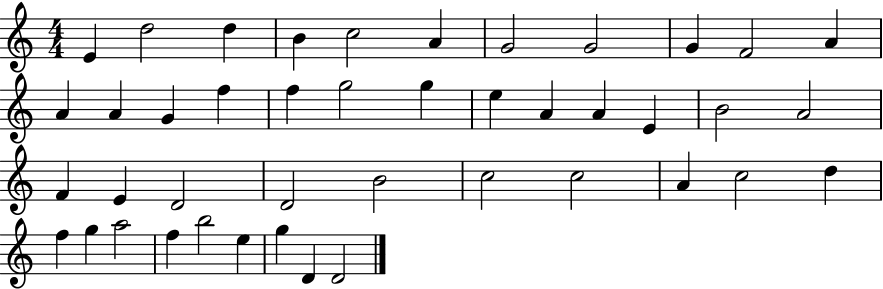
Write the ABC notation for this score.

X:1
T:
M:4/4
L:1/8
K:C
E2 d4 d2 | B2 c4 A2 | G4 G4 | G2 F4 A2 |
A2 A2 G2 f2 | f2 g4 g2 | e2 A2 A2 E2 | B4 A4 |
F2 E2 D4 | D4 B4 | c4 c4 | A2 c4 d2 |
f2 g2 a4 | f2 b4 e2 | g2 D2 D4 |]